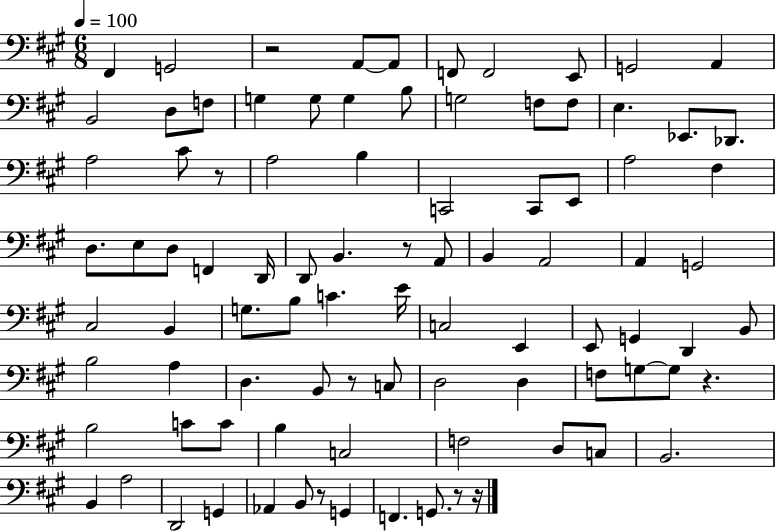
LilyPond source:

{
  \clef bass
  \numericTimeSignature
  \time 6/8
  \key a \major
  \tempo 4 = 100
  fis,4 g,2 | r2 a,8~ a,8 | f,8 f,2 e,8 | g,2 a,4 | \break b,2 d8 f8 | g4 g8 g4 b8 | g2 f8 f8 | e4. ees,8. des,8. | \break a2 cis'8 r8 | a2 b4 | c,2 c,8 e,8 | a2 fis4 | \break d8. e8 d8 f,4 d,16 | d,8 b,4. r8 a,8 | b,4 a,2 | a,4 g,2 | \break cis2 b,4 | g8. b8 c'4. e'16 | c2 e,4 | e,8 g,4 d,4 b,8 | \break b2 a4 | d4. b,8 r8 c8 | d2 d4 | f8 g8~ g8 r4. | \break b2 c'8 c'8 | b4 c2 | f2 d8 c8 | b,2. | \break b,4 a2 | d,2 g,4 | aes,4 b,8 r8 g,4 | f,4. g,8. r8 r16 | \break \bar "|."
}